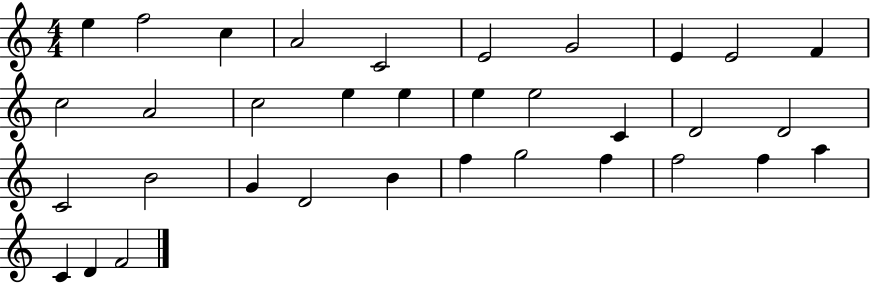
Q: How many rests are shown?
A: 0